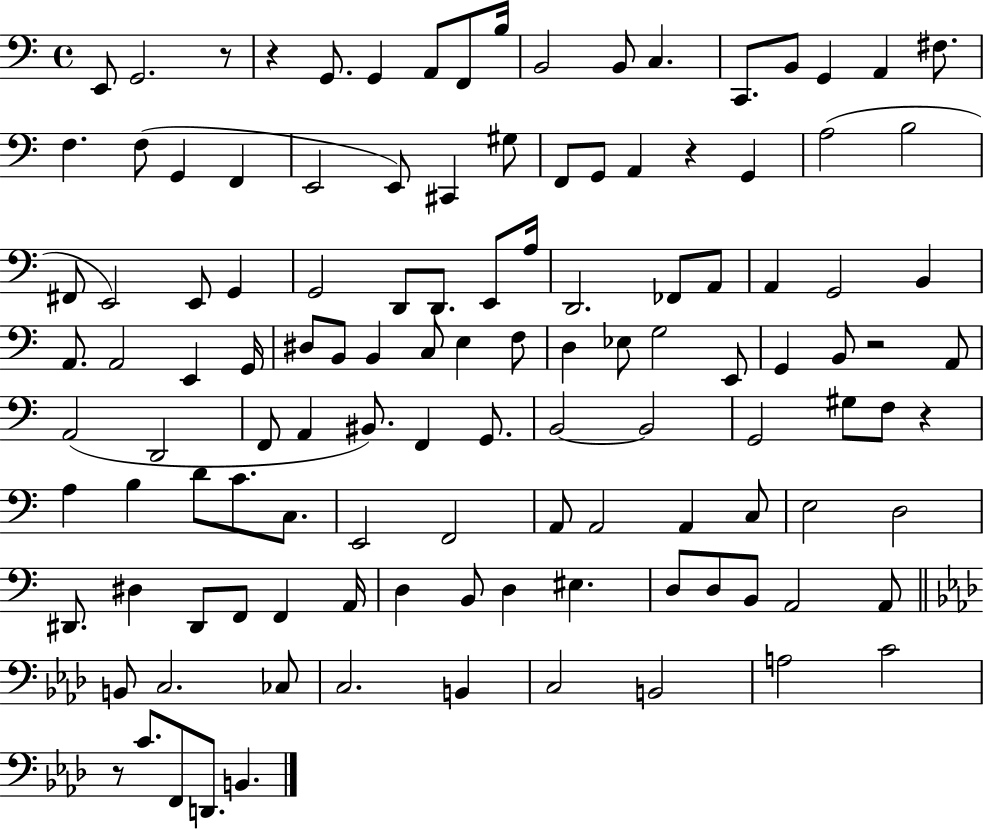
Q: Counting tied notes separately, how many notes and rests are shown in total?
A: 120